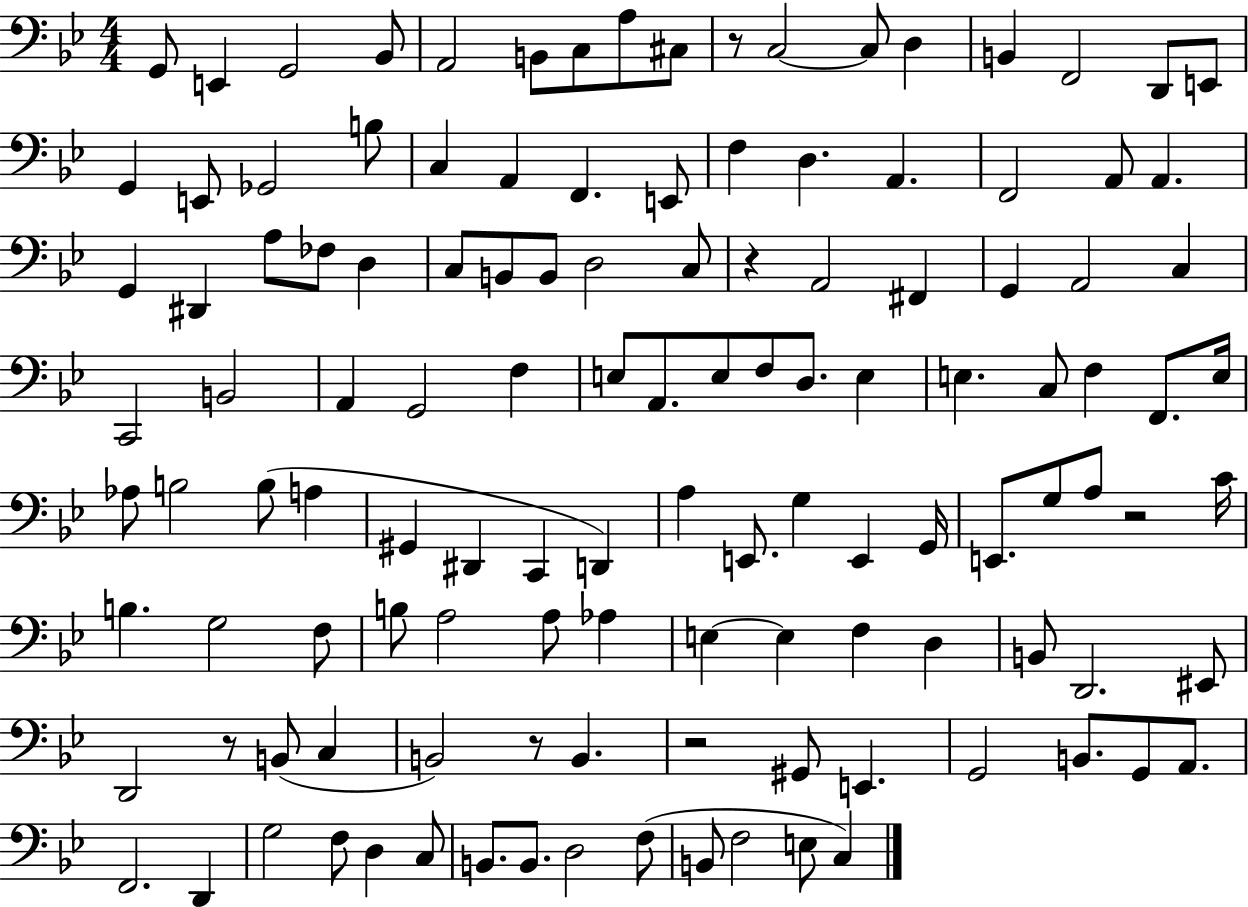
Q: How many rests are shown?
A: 6